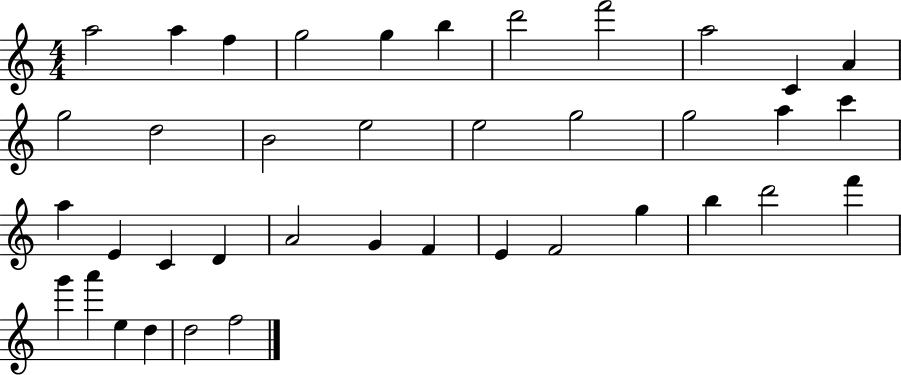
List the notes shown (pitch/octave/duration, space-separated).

A5/h A5/q F5/q G5/h G5/q B5/q D6/h F6/h A5/h C4/q A4/q G5/h D5/h B4/h E5/h E5/h G5/h G5/h A5/q C6/q A5/q E4/q C4/q D4/q A4/h G4/q F4/q E4/q F4/h G5/q B5/q D6/h F6/q G6/q A6/q E5/q D5/q D5/h F5/h